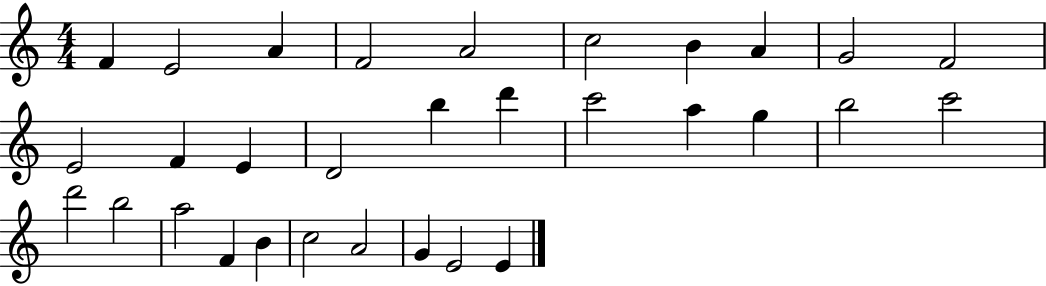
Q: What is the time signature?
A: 4/4